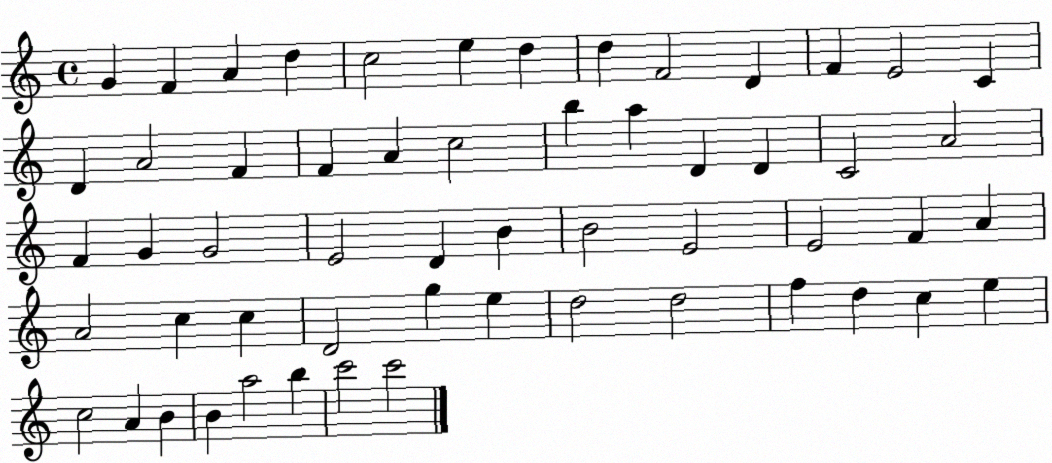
X:1
T:
M:C
L:1/8
K:C
G2 F2 A2 d2 | c4 e2 d2 | d2 F4 D2 | F2 E4 C2 |
D2 A4 F2 | F2 A2 c4 | b2 a2 D2 D2 | C4 A4 |
F2 G2 G4 | E4 D2 B2 | B4 E4 | E4 F2 A2 |
A4 c2 c2 | D4 g2 e2 | d4 d4 | f2 d2 c2 e2 |
c4 A2 B2 | B2 a4 b2 | c'4 c'4 |]